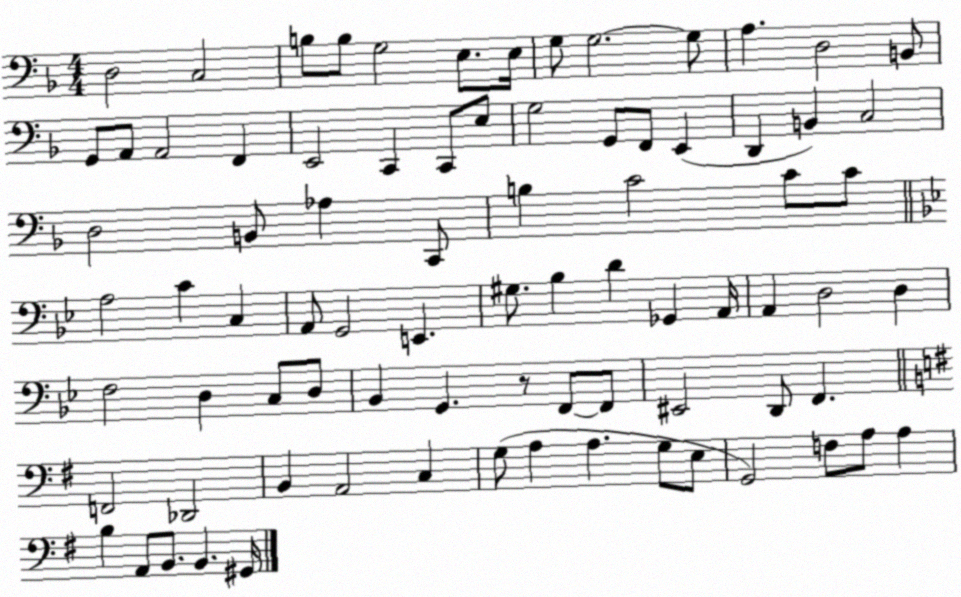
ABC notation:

X:1
T:
M:4/4
L:1/8
K:F clef=bass
D,4 C,4 | =B, =B, G,4 E,3/2 E,/2 | G, G,6- G, | A,3 D,4 =B,, |
G,, A,, A,,4 F,,2 | E,,4 C,,2 C,, E, | G,4 G,, F,, (E,,2 | D,,2 =B,,2) C,4 |
D,4 =B,, _A,2 C,, | =B,2 C4 C C ||
K:Bb clef=bass
A,4 C2 C,2 | A,, G,,4 =E,,3 | ^G,3/2 B,2 D2 _G,,2 A,,/2 | A,,2 D,4 D,2 |
F,4 D,2 C, D, | B,,2 G,,3 z F,,- F,, | ^E,,4 D,, F,,3 ||
K:G clef=bass
=F,,4 _D,,4 | B,,2 A,,4 C,2 | (G, A,2 A,3 G, E, | G,,4) =F, A, A,2 |
B,2 A,, B,,3/2 B,,3 ^G,,/2 |]